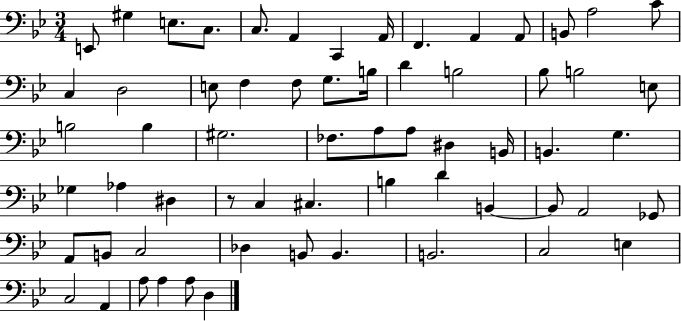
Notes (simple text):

E2/e G#3/q E3/e. C3/e. C3/e. A2/q C2/q A2/s F2/q. A2/q A2/e B2/e A3/h C4/e C3/q D3/h E3/e F3/q F3/e G3/e. B3/s D4/q B3/h Bb3/e B3/h E3/e B3/h B3/q G#3/h. Fb3/e. A3/e A3/e D#3/q B2/s B2/q. G3/q. Gb3/q Ab3/q D#3/q R/e C3/q C#3/q. B3/q D4/q B2/q B2/e A2/h Gb2/e A2/e B2/e C3/h Db3/q B2/e B2/q. B2/h. C3/h E3/q C3/h A2/q A3/e A3/q A3/e D3/q